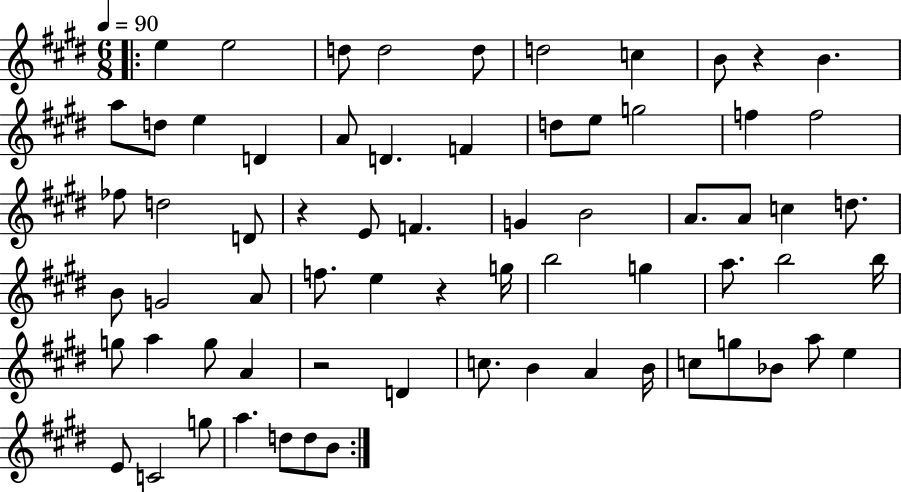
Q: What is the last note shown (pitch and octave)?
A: B4